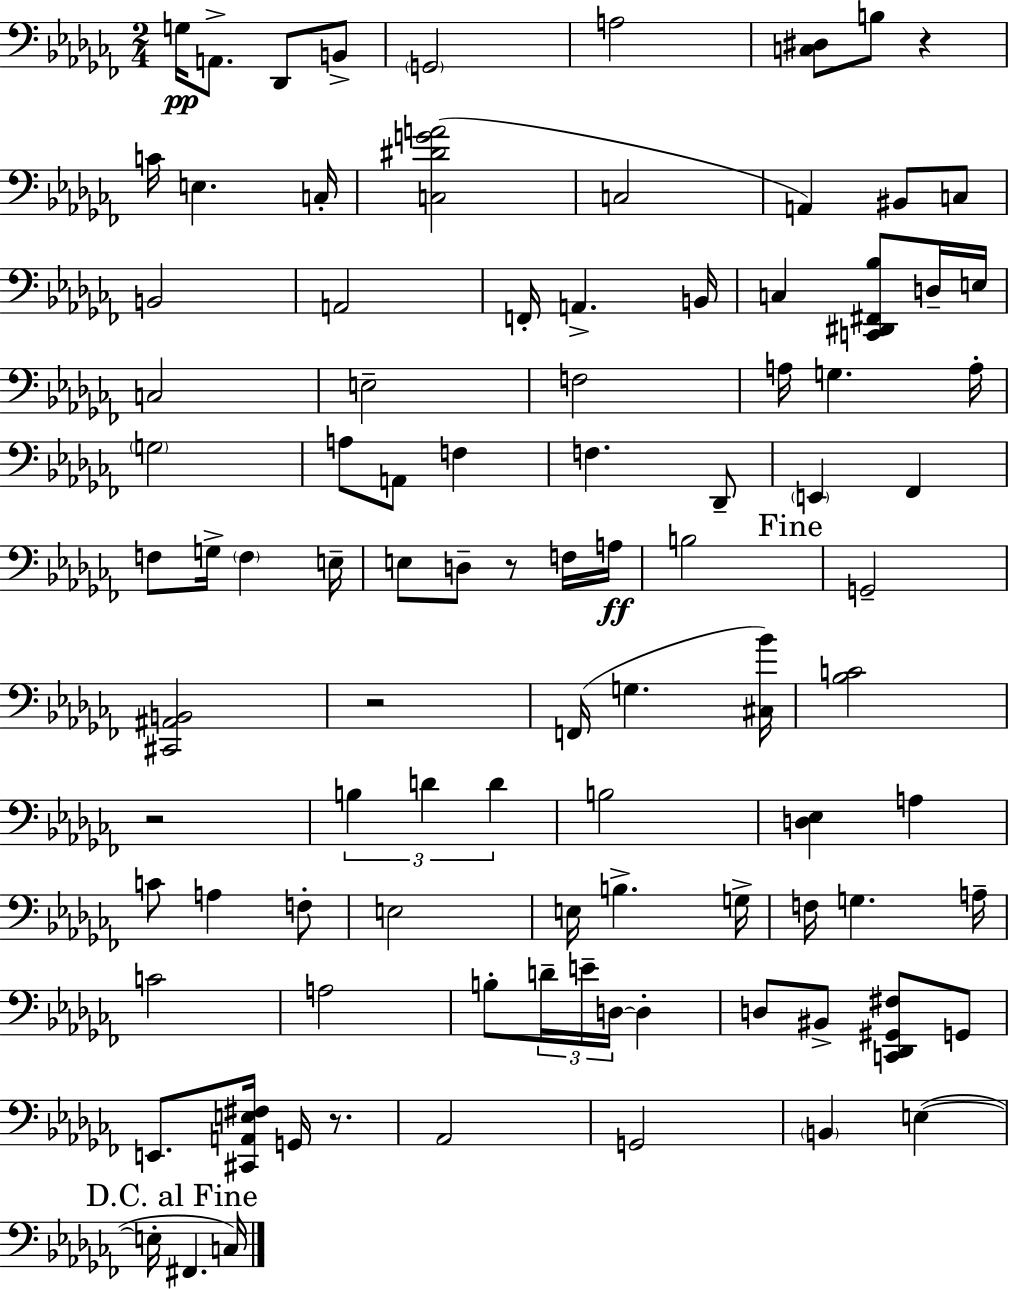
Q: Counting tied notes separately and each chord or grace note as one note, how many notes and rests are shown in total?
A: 96